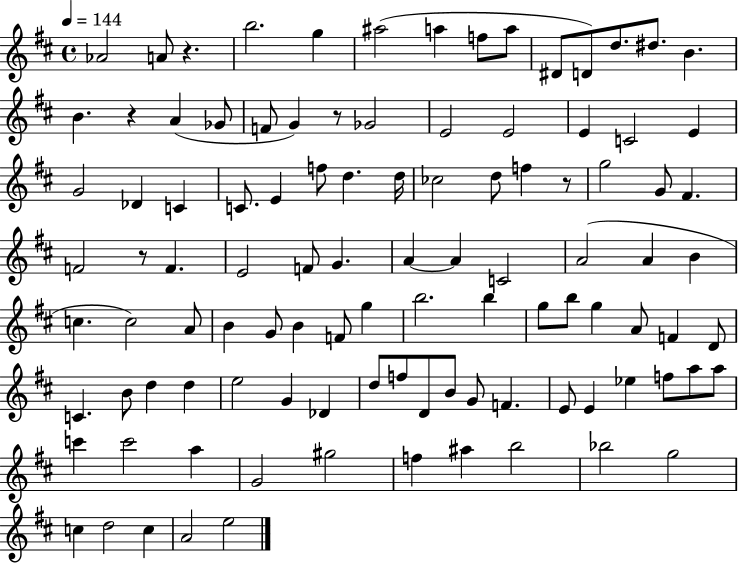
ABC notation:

X:1
T:
M:C
L:1/8
Q:1/4=144
K:D
_A4 =A z3 | b6 g2 | (^a4 =a2 =f =a | ^D =D) =d3/2 ^d3/2 B3 |
B3 z2 (A2 _G | =F G2) z _G4 | E4 E4 | E2 =C4 E2 |
G4 _D2 =C2 | =C3/2 E2 =f d3 d/2 | _c4 d =f2 z | g4 G F3 |
=F4 z =F3 | E4 =F G3 | A2- A2 =C4 | (A4 A2 B2 |
=c3 =c4) A | B2 G B2 =F g2 | b6 b2 | g b g2 A =F2 D |
=C3 B d2 d2 | e4 G2 _D2 | d =f D B G =F3 | E E2 _e2 =f a a |
=c'2 =c'4 a2 | G4 ^g4 | =f2 ^a2 b4 | _b4 g4 |
=c2 d4 =c2 | A4 e4 |]